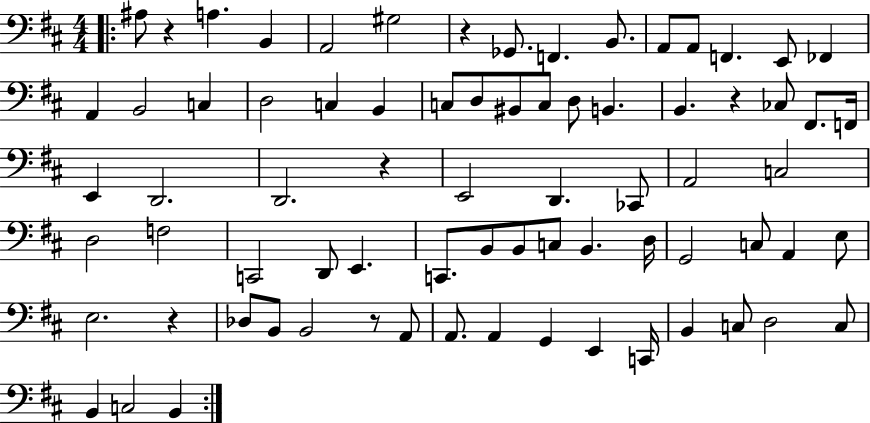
{
  \clef bass
  \numericTimeSignature
  \time 4/4
  \key d \major
  \repeat volta 2 { \bar ".|:" ais8 r4 a4. b,4 | a,2 gis2 | r4 ges,8. f,4. b,8. | a,8 a,8 f,4. e,8 fes,4 | \break a,4 b,2 c4 | d2 c4 b,4 | c8 d8 bis,8 c8 d8 b,4. | b,4. r4 ces8 fis,8. f,16 | \break e,4 d,2. | d,2. r4 | e,2 d,4. ces,8 | a,2 c2 | \break d2 f2 | c,2 d,8 e,4. | c,8. b,8 b,8 c8 b,4. d16 | g,2 c8 a,4 e8 | \break e2. r4 | des8 b,8 b,2 r8 a,8 | a,8. a,4 g,4 e,4 c,16 | b,4 c8 d2 c8 | \break b,4 c2 b,4 | }
}